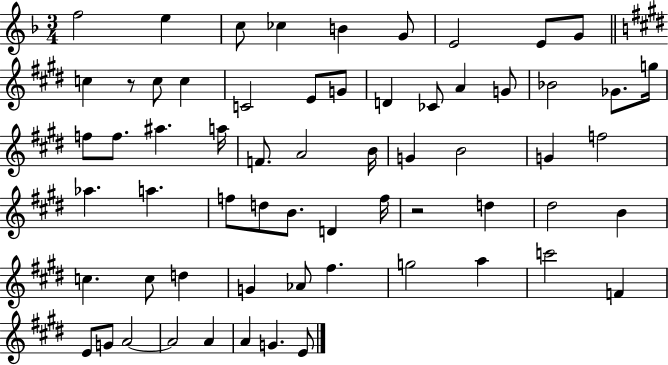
{
  \clef treble
  \numericTimeSignature
  \time 3/4
  \key f \major
  f''2 e''4 | c''8 ces''4 b'4 g'8 | e'2 e'8 g'8 | \bar "||" \break \key e \major c''4 r8 c''8 c''4 | c'2 e'8 g'8 | d'4 ces'8 a'4 g'8 | bes'2 ges'8. g''16 | \break f''8 f''8. ais''4. a''16 | f'8. a'2 b'16 | g'4 b'2 | g'4 f''2 | \break aes''4. a''4. | f''8 d''8 b'8. d'4 f''16 | r2 d''4 | dis''2 b'4 | \break c''4. c''8 d''4 | g'4 aes'8 fis''4. | g''2 a''4 | c'''2 f'4 | \break e'8 g'8 a'2~ | a'2 a'4 | a'4 g'4. e'8 | \bar "|."
}